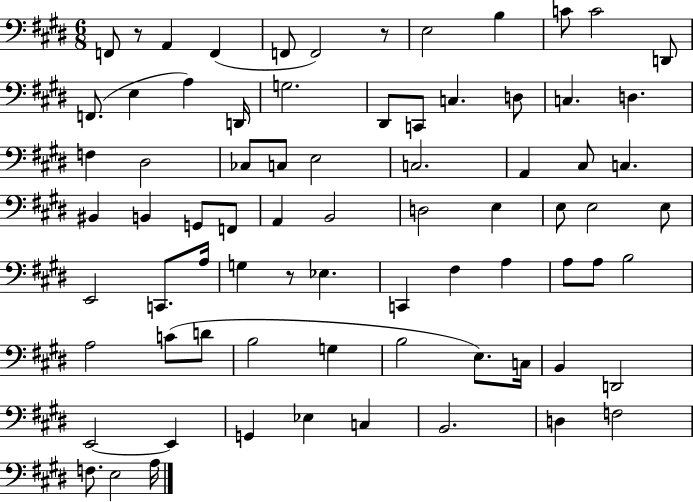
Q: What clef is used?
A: bass